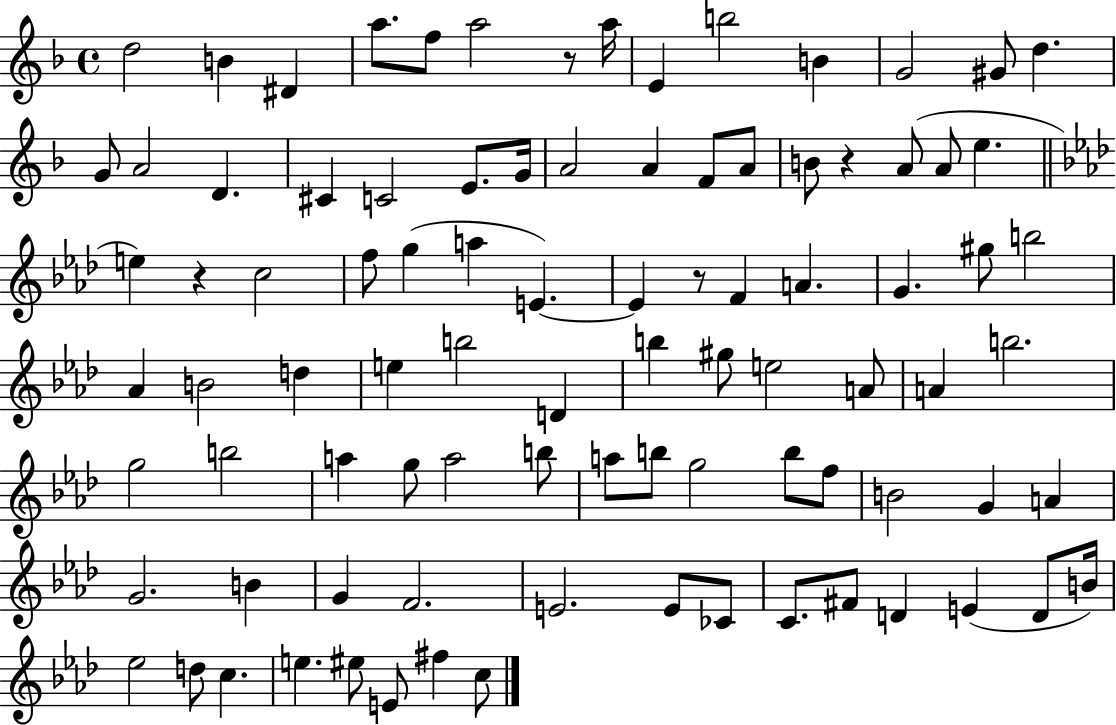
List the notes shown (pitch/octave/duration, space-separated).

D5/h B4/q D#4/q A5/e. F5/e A5/h R/e A5/s E4/q B5/h B4/q G4/h G#4/e D5/q. G4/e A4/h D4/q. C#4/q C4/h E4/e. G4/s A4/h A4/q F4/e A4/e B4/e R/q A4/e A4/e E5/q. E5/q R/q C5/h F5/e G5/q A5/q E4/q. E4/q R/e F4/q A4/q. G4/q. G#5/e B5/h Ab4/q B4/h D5/q E5/q B5/h D4/q B5/q G#5/e E5/h A4/e A4/q B5/h. G5/h B5/h A5/q G5/e A5/h B5/e A5/e B5/e G5/h B5/e F5/e B4/h G4/q A4/q G4/h. B4/q G4/q F4/h. E4/h. E4/e Cb4/e C4/e. F#4/e D4/q E4/q D4/e B4/s Eb5/h D5/e C5/q. E5/q. E#5/e E4/e F#5/q C5/e